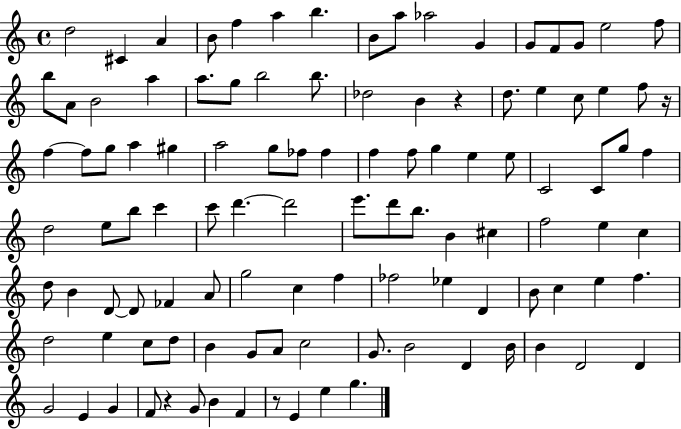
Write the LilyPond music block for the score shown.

{
  \clef treble
  \time 4/4
  \defaultTimeSignature
  \key c \major
  d''2 cis'4 a'4 | b'8 f''4 a''4 b''4. | b'8 a''8 aes''2 g'4 | g'8 f'8 g'8 e''2 f''8 | \break b''8 a'8 b'2 a''4 | a''8. g''8 b''2 b''8. | des''2 b'4 r4 | d''8. e''4 c''8 e''4 f''8 r16 | \break f''4~ f''8 g''8 a''4 gis''4 | a''2 g''8 fes''8 fes''4 | f''4 f''8 g''4 e''4 e''8 | c'2 c'8 g''8 f''4 | \break d''2 e''8 b''8 c'''4 | c'''8 d'''4.~ d'''2 | e'''8. d'''8 b''8. b'4 cis''4 | f''2 e''4 c''4 | \break d''8 b'4 d'8~ d'8 fes'4 a'8 | g''2 c''4 f''4 | fes''2 ees''4 d'4 | b'8 c''4 e''4 f''4. | \break d''2 e''4 c''8 d''8 | b'4 g'8 a'8 c''2 | g'8. b'2 d'4 b'16 | b'4 d'2 d'4 | \break g'2 e'4 g'4 | f'8 r4 g'8 b'4 f'4 | r8 e'4 e''4 g''4. | \bar "|."
}